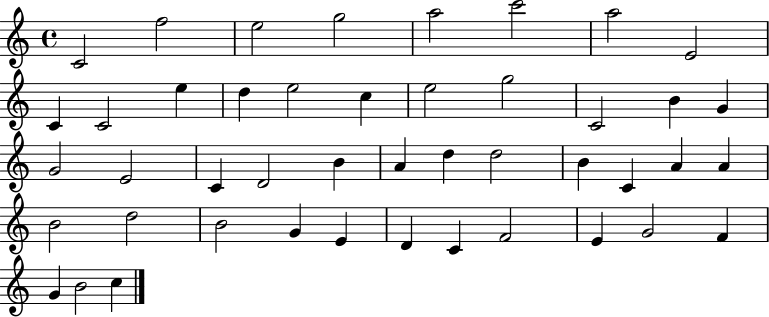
C4/h F5/h E5/h G5/h A5/h C6/h A5/h E4/h C4/q C4/h E5/q D5/q E5/h C5/q E5/h G5/h C4/h B4/q G4/q G4/h E4/h C4/q D4/h B4/q A4/q D5/q D5/h B4/q C4/q A4/q A4/q B4/h D5/h B4/h G4/q E4/q D4/q C4/q F4/h E4/q G4/h F4/q G4/q B4/h C5/q